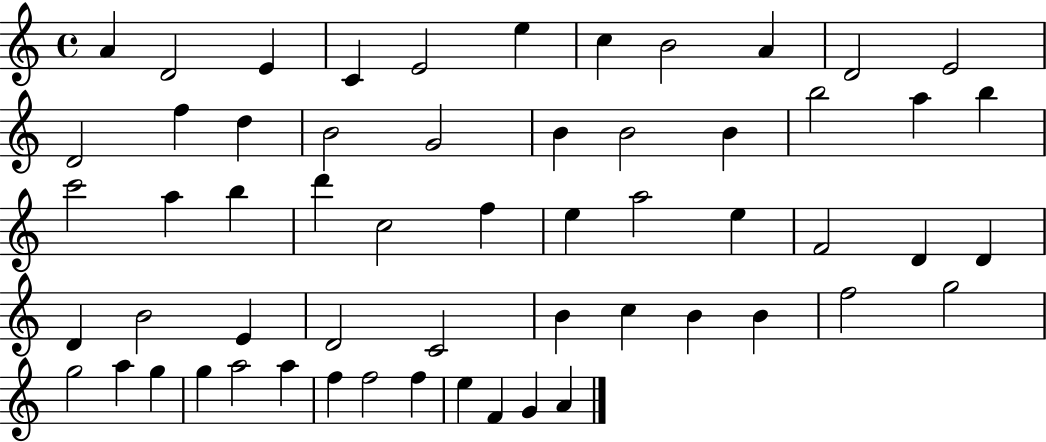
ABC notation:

X:1
T:
M:C
L:1/8
K:C
A2 D4 E2 | C2 E4 e2 | c2 B4 A2 | D4 E4 |
D4 f2 d2 | B4 G4 | B2 B4 B2 | b4 a2 b2 |
c'4 a2 b2 | d'2 c4 f2 | e2 a4 e2 | F4 D2 D2 |
D2 B4 E2 | D4 C4 | B2 c2 B2 B2 | f4 g4 |
g4 a2 g2 | g2 a4 a2 | f2 f4 f2 | e2 F2 G2 A2 |]